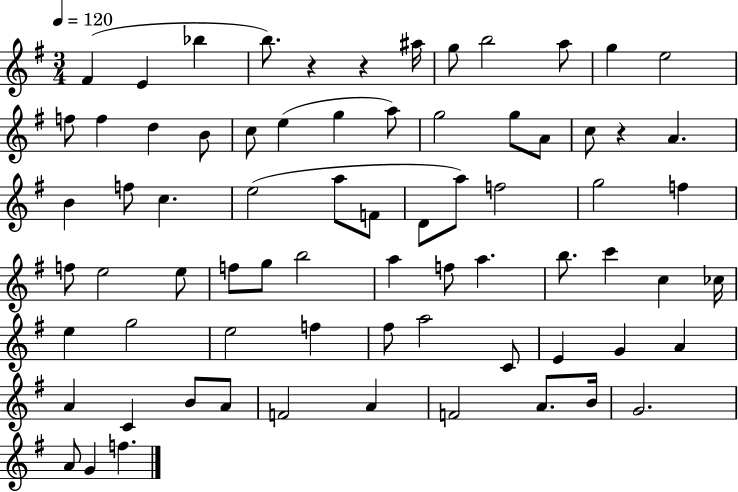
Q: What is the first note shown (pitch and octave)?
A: F#4